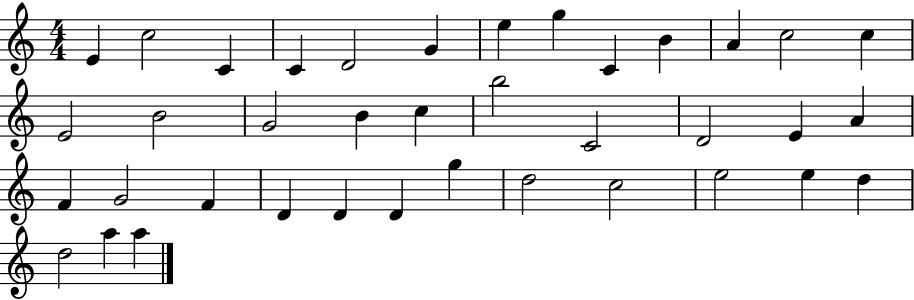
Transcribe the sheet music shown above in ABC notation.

X:1
T:
M:4/4
L:1/8
K:C
E2 c4 C2 | C2 D4 G2 | e2 g2 C2 B2 | A2 c4 c2 |
E4 B4 | G4 B2 c2 | b4 C4 | D4 E2 A2 |
F2 G4 F2 | D2 D2 D2 g2 | d4 c4 | e4 e2 d2 |
d4 a2 a2 |]